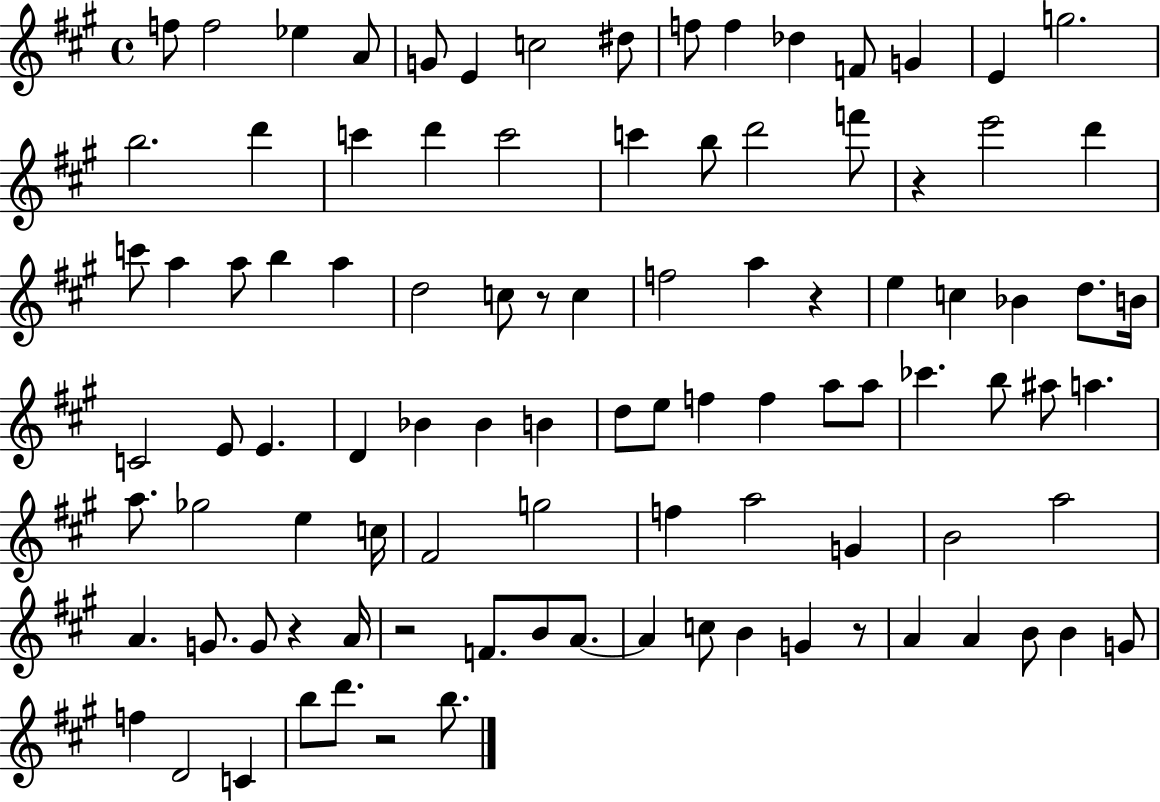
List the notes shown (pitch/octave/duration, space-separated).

F5/e F5/h Eb5/q A4/e G4/e E4/q C5/h D#5/e F5/e F5/q Db5/q F4/e G4/q E4/q G5/h. B5/h. D6/q C6/q D6/q C6/h C6/q B5/e D6/h F6/e R/q E6/h D6/q C6/e A5/q A5/e B5/q A5/q D5/h C5/e R/e C5/q F5/h A5/q R/q E5/q C5/q Bb4/q D5/e. B4/s C4/h E4/e E4/q. D4/q Bb4/q Bb4/q B4/q D5/e E5/e F5/q F5/q A5/e A5/e Cb6/q. B5/e A#5/e A5/q. A5/e. Gb5/h E5/q C5/s F#4/h G5/h F5/q A5/h G4/q B4/h A5/h A4/q. G4/e. G4/e R/q A4/s R/h F4/e. B4/e A4/e. A4/q C5/e B4/q G4/q R/e A4/q A4/q B4/e B4/q G4/e F5/q D4/h C4/q B5/e D6/e. R/h B5/e.